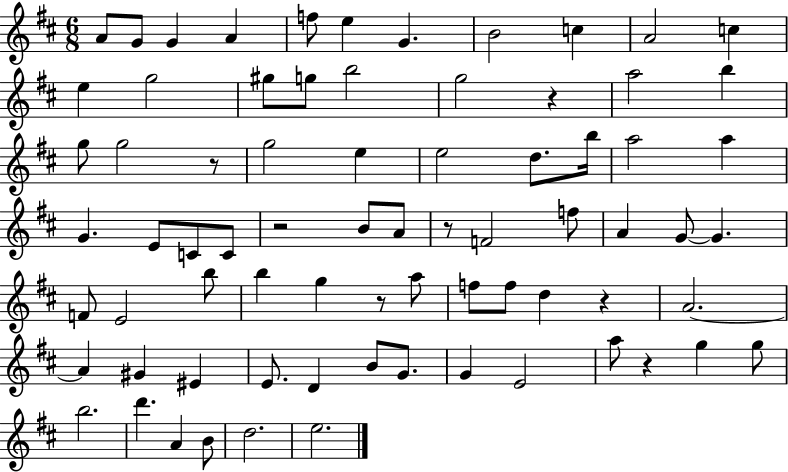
{
  \clef treble
  \numericTimeSignature
  \time 6/8
  \key d \major
  a'8 g'8 g'4 a'4 | f''8 e''4 g'4. | b'2 c''4 | a'2 c''4 | \break e''4 g''2 | gis''8 g''8 b''2 | g''2 r4 | a''2 b''4 | \break g''8 g''2 r8 | g''2 e''4 | e''2 d''8. b''16 | a''2 a''4 | \break g'4. e'8 c'8 c'8 | r2 b'8 a'8 | r8 f'2 f''8 | a'4 g'8~ g'4. | \break f'8 e'2 b''8 | b''4 g''4 r8 a''8 | f''8 f''8 d''4 r4 | a'2.~ | \break a'4 gis'4 eis'4 | e'8. d'4 b'8 g'8. | g'4 e'2 | a''8 r4 g''4 g''8 | \break b''2. | d'''4. a'4 b'8 | d''2. | e''2. | \break \bar "|."
}